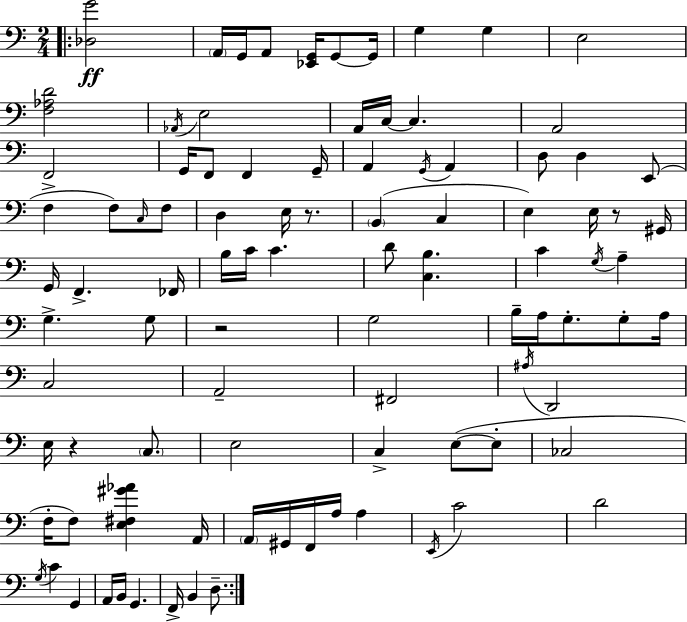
X:1
T:
M:2/4
L:1/8
K:Am clef=bass
|: !ff![_D,G]4 | A,,/2 G,,/2 A,, [_E,,G,,]/2 G,,- G,,/2 | G,2 G,2 | E,4 |
[F,_A,D]4 | {/_A,,/2} E,4 | A,,/2 C,/2- C,3 | A,,4 |
F,,4 | G,,/2 F,, F,,2 !tenuto!G,,/2 | A,,2 {/G,,/2} A,,2 | D, D,2 (E,, |
!accent!F,2 F,) {C,/2} F, | D,2 E,/2 z3/2 | (B,,2 C,2 | E,2) E,/2 z ^G,,/2 |
G,,/2 !accent!F,,3 _F,,/2 | B,/2 C/2 C3 | D [C,B,]3 | C2 {/G,/2} !tenuto!A,2 |
!accent!G,3 G, | z4 | G,4 | !tenuto!B,/2 A,/2 .G,3/2 .G, A,/2 |
C,4 | !tenuto!A,,4 | ^F,,4 | {/^A,/2} D,,4 |
E,/2 z2 C,3/2 | E,4 | !accent!C,2 (E,- .E, | _C,4 |
.F,/2 F,) [E,^F,^G_A]2 =A,,/2 | A,,/2 ^G,,/2 F,,/2 A,/2 A,2 | {/E,,/2} C4 | D4 |
{/G,/2} C2 G,,2 | A,,/2 B,,/2 G,,3 | !accent!F,,/2 B,,2 !tenuto!D,3/2 :|